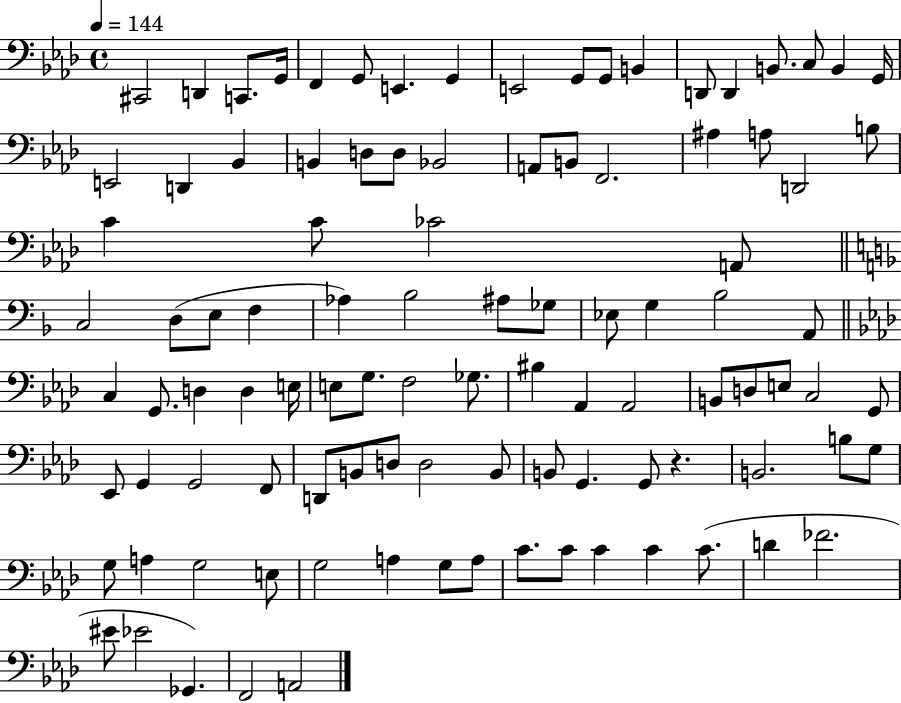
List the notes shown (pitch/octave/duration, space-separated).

C#2/h D2/q C2/e. G2/s F2/q G2/e E2/q. G2/q E2/h G2/e G2/e B2/q D2/e D2/q B2/e. C3/e B2/q G2/s E2/h D2/q Bb2/q B2/q D3/e D3/e Bb2/h A2/e B2/e F2/h. A#3/q A3/e D2/h B3/e C4/q C4/e Cb4/h A2/e C3/h D3/e E3/e F3/q Ab3/q Bb3/h A#3/e Gb3/e Eb3/e G3/q Bb3/h A2/e C3/q G2/e. D3/q D3/q E3/s E3/e G3/e. F3/h Gb3/e. B#3/q Ab2/q Ab2/h B2/e D3/e E3/e C3/h G2/e Eb2/e G2/q G2/h F2/e D2/e B2/e D3/e D3/h B2/e B2/e G2/q. G2/e R/q. B2/h. B3/e G3/e G3/e A3/q G3/h E3/e G3/h A3/q G3/e A3/e C4/e. C4/e C4/q C4/q C4/e. D4/q Fb4/h. E#4/e Eb4/h Gb2/q. F2/h A2/h